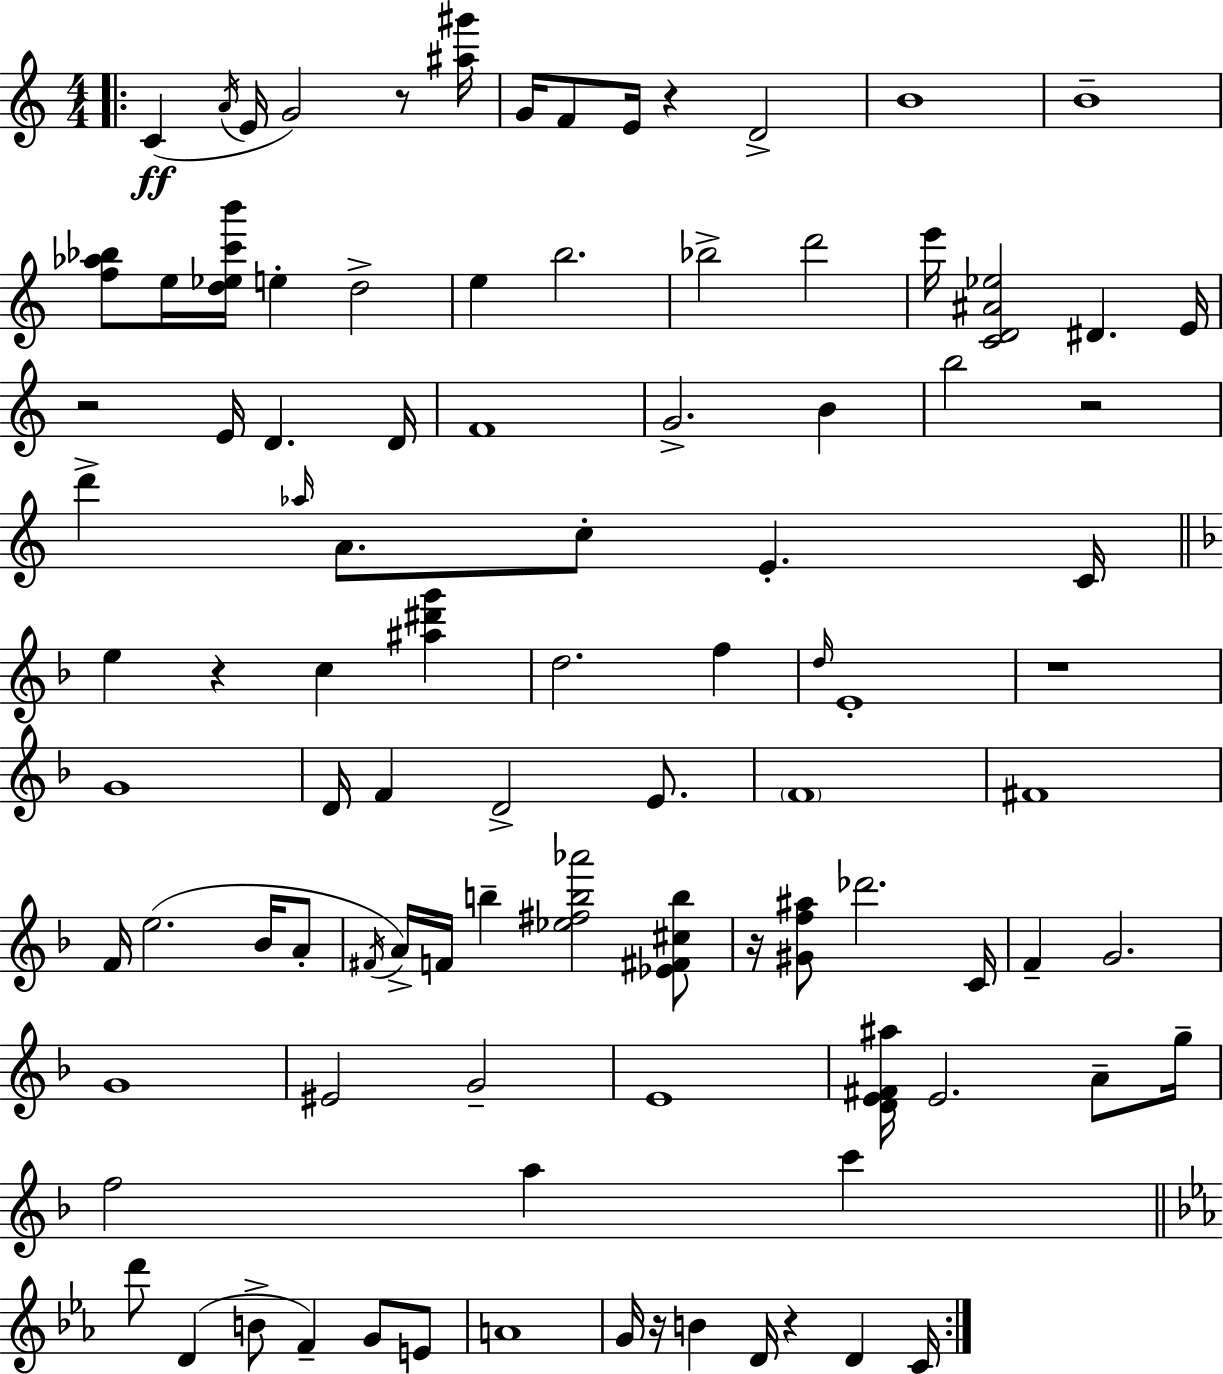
X:1
T:
M:4/4
L:1/8
K:C
|: (!ff!C2 {/A/2} E/2 G4) z [^a^g']/2 | G/2 F E/2 z2 !accent!D4 | B8 | !tenuto!B8 |
[f_a_b] e/2 [d_ec'=b']/2 .=e2 !accent!d4 | e2 b6 | !accent!_b4 d'4 | e'/2 [CD^A_e]4 ^D3 =E/2 |
z4 E/2 D3 D/2 | F8 | !accent!G6 B2 | b4 z4 |
!accent!d'2 {_a/2} =A3/2 .c .E3 C/2 ||
K:F
e2 z2 c2 [^a^d'g']2 | d6 f2 | {d/2} .E8 | z8 |
G8 | D/2 F2 !accent!D4 E3/2 | F8 | ^F8 |
F/2 (e6 B/2 .A | {/^F/2} !accent!A/2) =F/2 !tenuto!=b2 [_e^f=b_a']4 [_E^F^c=b] | z/2 [^Gf^a] _d'6 C/2 | !tenuto!F2 G6 |
G8 | ^E4 !tenuto!G4 | E8 | [DE^F^a]/2 E6 !tenuto!=A !tenuto!g/2 |
f4 a2 c'2 ||
K:Eb
d' (D2 !accent!=B !tenuto!F2) G =E | =A8 | G/2 z/2 =B2 D/2 z2 D2 C/2 :|